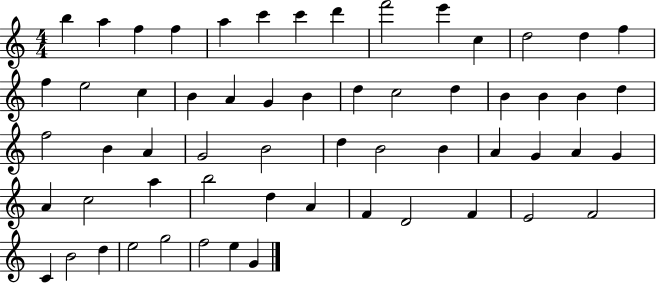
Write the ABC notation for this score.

X:1
T:
M:4/4
L:1/8
K:C
b2 a2 f2 f2 | a2 c'2 c'2 d'2 | f'4 e'2 c2 | d4 d2 f2 |
f2 e4 c2 | B2 A2 G2 B2 | d2 c4 d2 | B2 B2 B2 d2 |
f4 B2 A2 | G4 B4 | d2 B4 B2 | A2 G2 A2 G2 |
A2 c4 a2 | b4 d2 A2 | F2 D4 F2 | E4 F4 |
C2 B4 d2 | e4 g4 | f4 e2 G2 |]